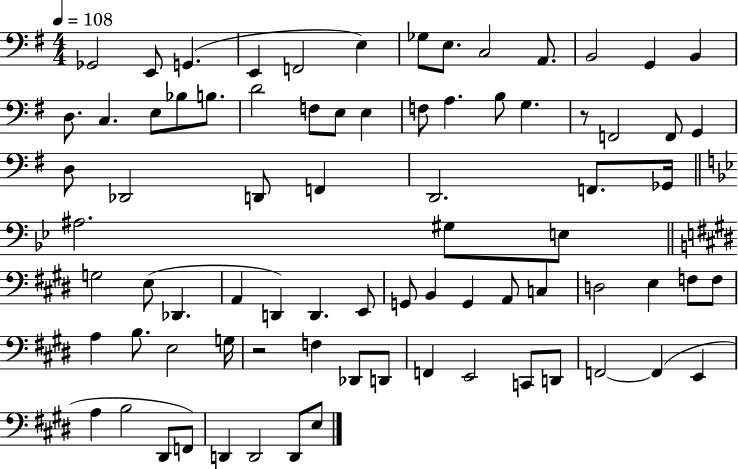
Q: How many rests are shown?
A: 2